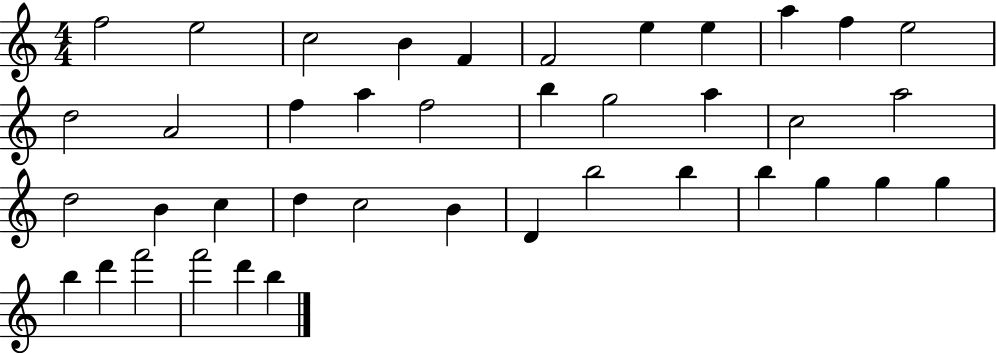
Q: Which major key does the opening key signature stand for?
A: C major